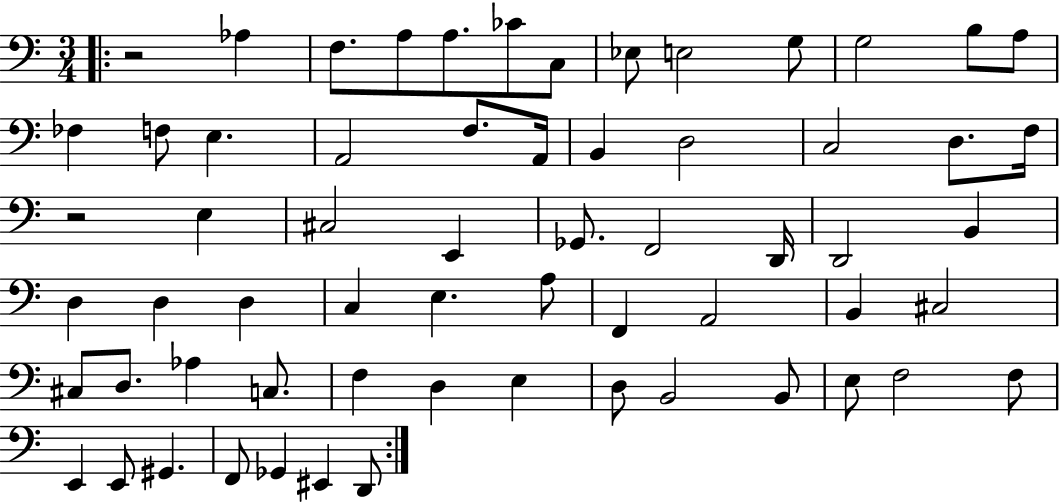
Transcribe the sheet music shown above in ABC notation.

X:1
T:
M:3/4
L:1/8
K:C clef=bass
|: z4 _A,2 | F,3/2 A, A,3/2 _C =C, | _E, =E,4 G, | G,4 B, A, |
_F,2 =F, E,3 | A,,4 F,3/2 A,,/2 | B,,2 D,4 | C,4 D,3/2 F,/2 |
z4 E,2 | ^C,4 E,,2 | _G,,3/2 F,,4 D,,/2 | D,,4 B,,2 |
D,2 D,2 D,2 | C,2 E,3 A, | F,,2 A,,4 | B,,2 ^C,4 |
^C, D,3/2 _A,2 =C,3/2 | F,2 D,2 E,2 | D, B,,4 B,, | E, F,4 F, |
E,,2 E,, ^G,,3 | F,, _G,,2 ^E,,2 D,, :|